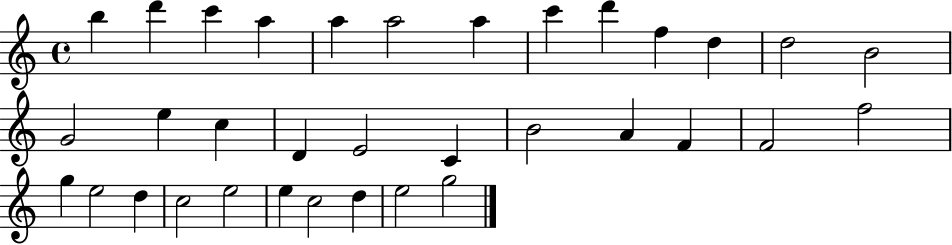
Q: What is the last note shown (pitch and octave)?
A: G5